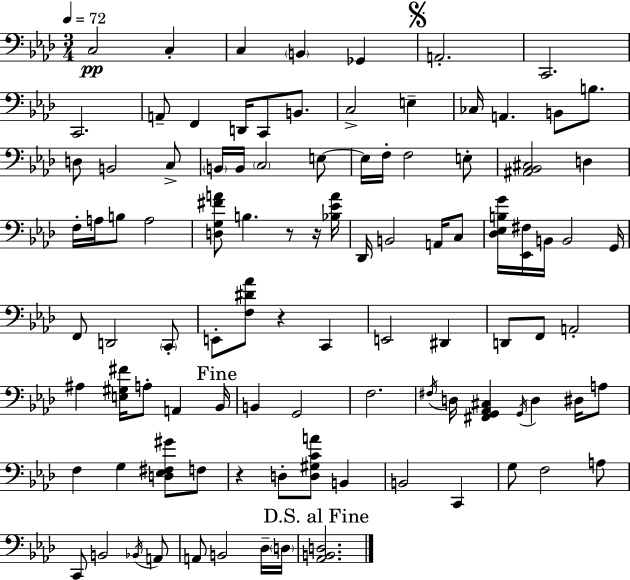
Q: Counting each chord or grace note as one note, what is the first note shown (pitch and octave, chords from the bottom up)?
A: C3